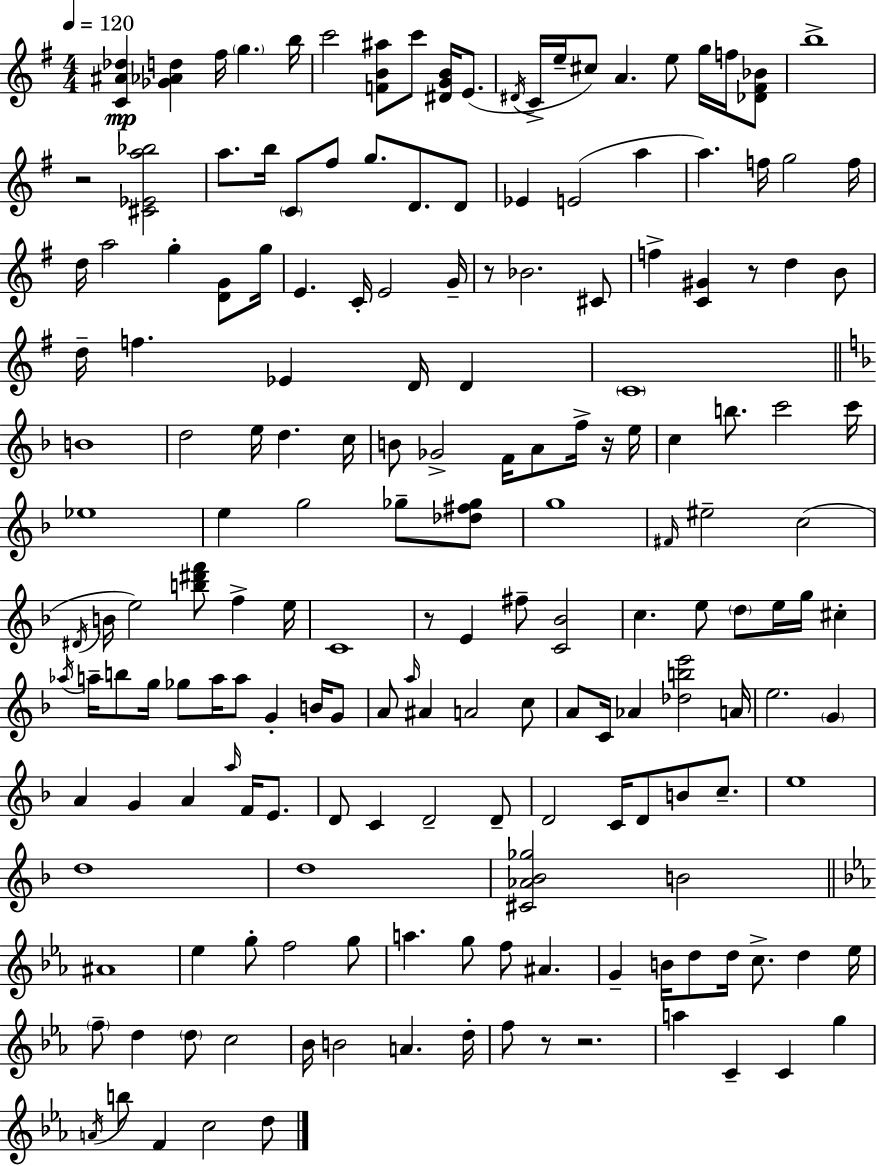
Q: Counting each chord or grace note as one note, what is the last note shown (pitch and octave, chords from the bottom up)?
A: D5